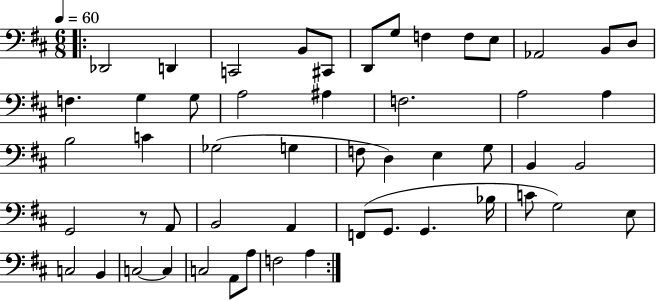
Db2/h D2/q C2/h B2/e C#2/e D2/e G3/e F3/q F3/e E3/e Ab2/h B2/e D3/e F3/q. G3/q G3/e A3/h A#3/q F3/h. A3/h A3/q B3/h C4/q Gb3/h G3/q F3/e D3/q E3/q G3/e B2/q B2/h G2/h R/e A2/e B2/h A2/q F2/e G2/e. G2/q. Bb3/s C4/e G3/h E3/e C3/h B2/q C3/h C3/q C3/h A2/e A3/e F3/h A3/q